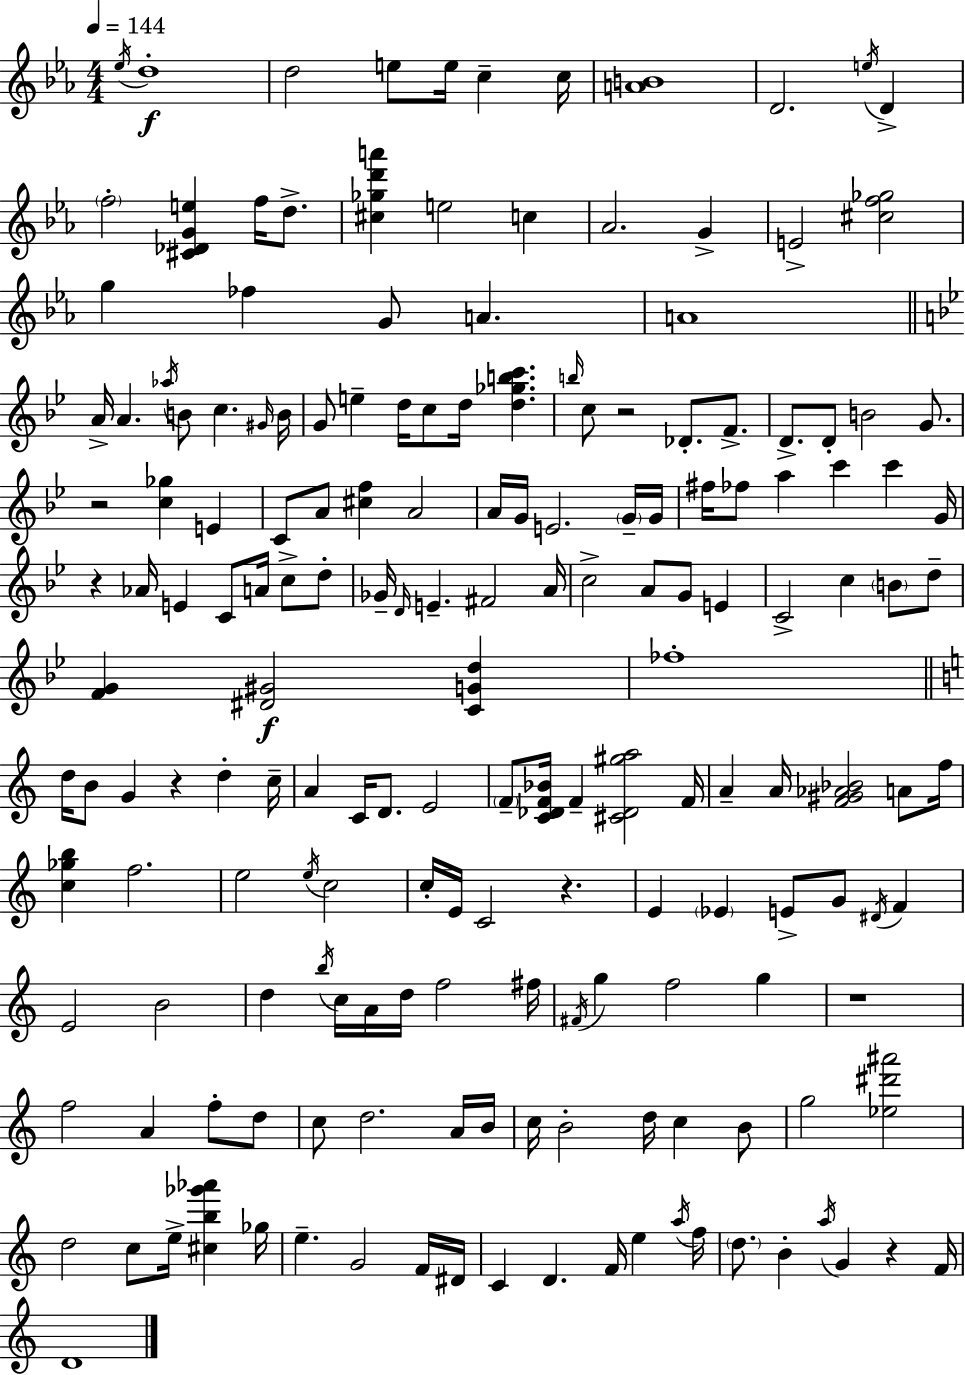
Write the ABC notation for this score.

X:1
T:
M:4/4
L:1/8
Q:1/4=144
K:Cm
{/e/2} !f!.d8 | d4 =e =e/2 !tenuto!c2 c/2 | [=A=B]8 | D6 {/=e/2} !accent!D2 |
.f4 [^C_DG=e]2 f/2 !accent!=d3/2 | [^c_gd'=a']2 =e4 =c2 | A6 !accent!G2 | !accent!=E4 [^cf_g]4 |
g2 _f2 G =A3 | =A8 ||
K:Gm
!accent!A/2 A3 {/_a/2} =B c3 {^G/2} =B/2 | G !tenuto!=e2 d/2 c d/2 [d_g=bc']3 | {=b/2} c z4 ._D3/2 !accent!F3/2 | !accent!D3/2 .D =B4 G3/2 |
z4 [c_g]2 =E2 | C A [^cf]2 A4 | A/2 G/2 =E6 !tenuto!G/2 G/2 | ^f/2 _f a2 c'2 c'2 G/2 |
z2 _A/2 =E2 C =A/2 !accent!c .d | !tenuto!_G/2 {D/2} !tenuto!=E3 ^F4 A/2 | !accent!c4 A G =E2 | !accent!C4 c2 =B !tenuto!d |
[FG]2 !f![^D^G]4 [C=G=d]2 | ._f8 ||
K:C
d/2 B G2 z2 .d2 !tenuto!c/2 | A2 C/2 D3/2 E4 | !tenuto!F [C_DF_B]/2 !tenuto!F2 [^C_D^ga]4 F/2 | !tenuto!A2 A/2 [F^G_A_B]4 =A f/2 |
[c_gb]2 f6 | e4 {/e/2} c4 | .c/2 E/2 C4 z3 | E2 _E2 !accent!=E G {/^D/2} F2 |
E4 B4 | d2 {/b/2} c/2 A/2 d/2 f4 ^f/2 | {/^F/2} g2 =f4 g2 | z8 |
f4 A2 .f d | c d6 A/2 B/2 | c/2 .B4 d/2 c2 B | g4 [_e^d'^a']4 |
d4 c !accent!e/2 [^cb_g'_a']2 _g/2 | !tenuto!e3 G4 F/2 ^D/2 | C2 D3 F/2 e2 {/a/2} f/2 | d3/2 .B2 {/a/2} G2 z2 F/2 |
D8 |]